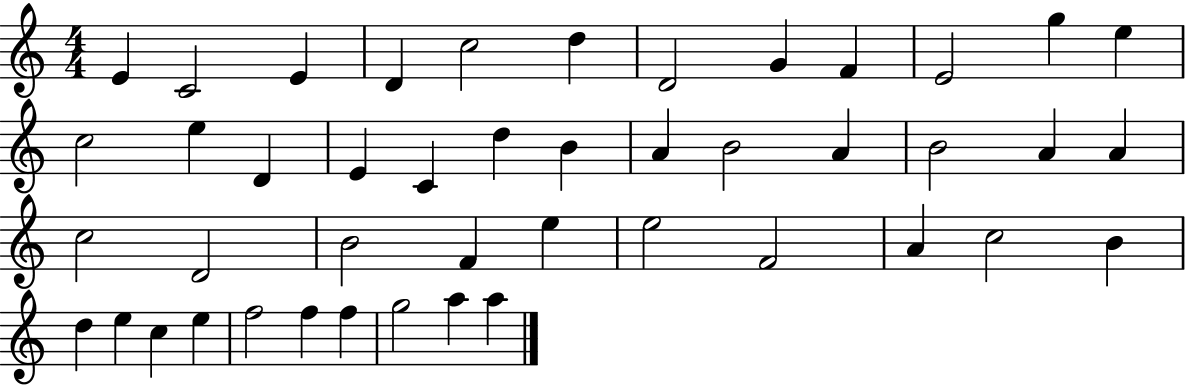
E4/q C4/h E4/q D4/q C5/h D5/q D4/h G4/q F4/q E4/h G5/q E5/q C5/h E5/q D4/q E4/q C4/q D5/q B4/q A4/q B4/h A4/q B4/h A4/q A4/q C5/h D4/h B4/h F4/q E5/q E5/h F4/h A4/q C5/h B4/q D5/q E5/q C5/q E5/q F5/h F5/q F5/q G5/h A5/q A5/q